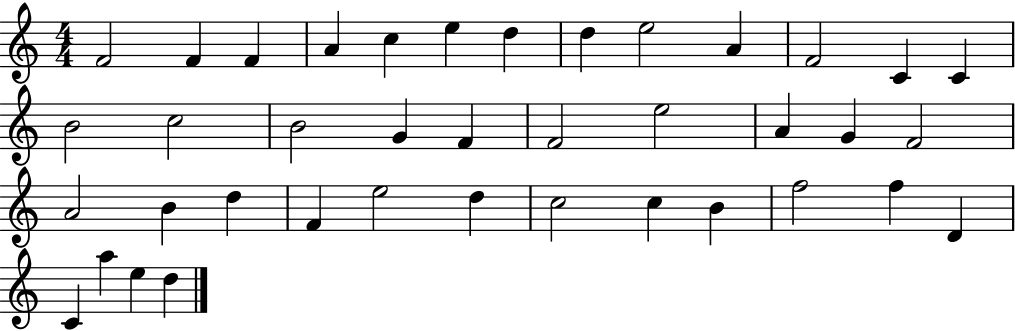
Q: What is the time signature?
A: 4/4